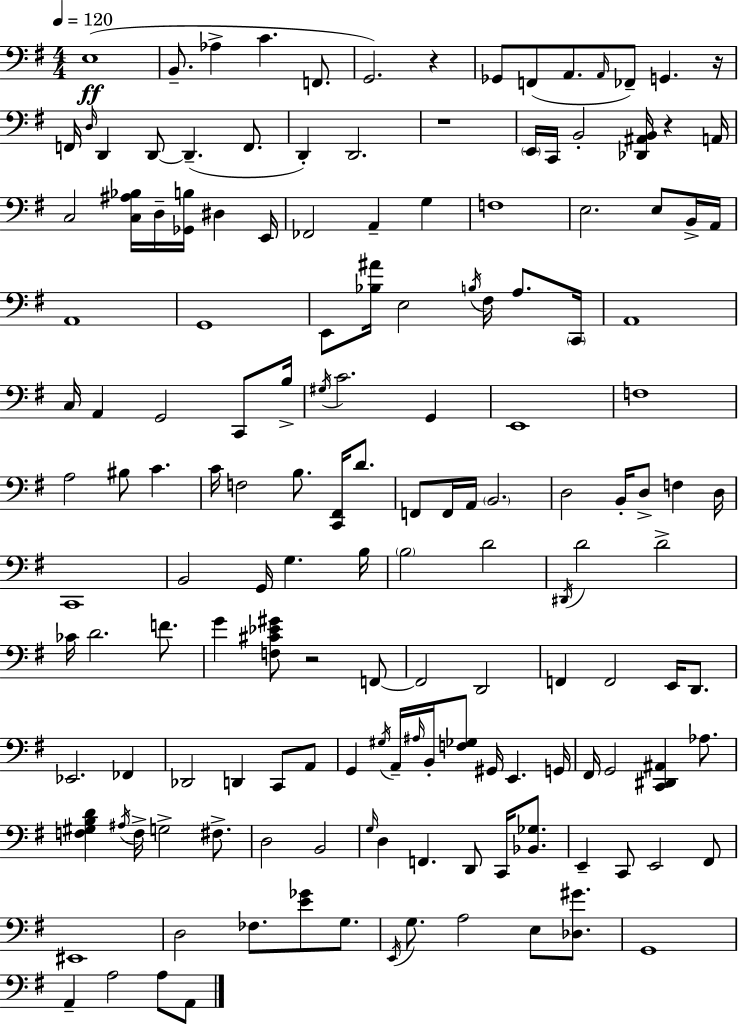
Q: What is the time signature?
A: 4/4